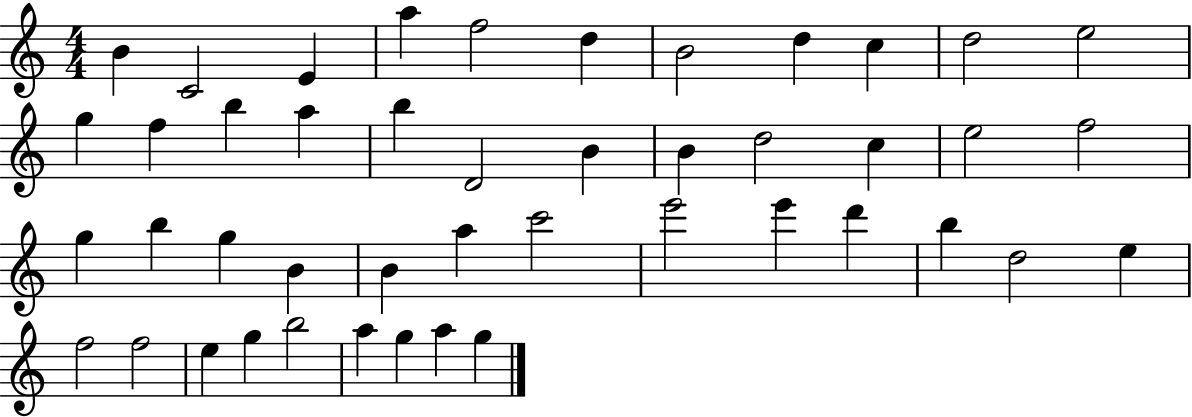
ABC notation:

X:1
T:
M:4/4
L:1/8
K:C
B2 C4 E2 | a2 f4 d2 | B4 d2 c2 | d4 e4 |
g2 f2 b2 a2 | b2 D4 B2 | B2 d4 c2 | e4 f4 |
g2 b2 g2 B2 | B2 a2 c'4 | e'4 e'2 d'2 | b2 d4 e2 |
f4 f4 | e2 g2 b4 | a2 g2 a2 g2 |]